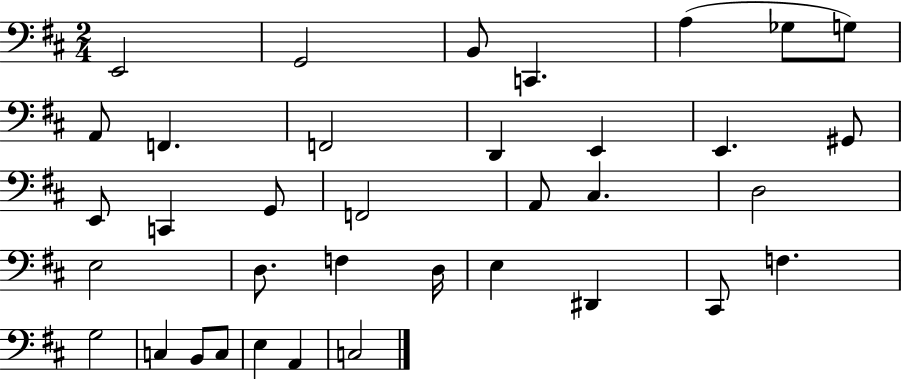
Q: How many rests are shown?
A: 0